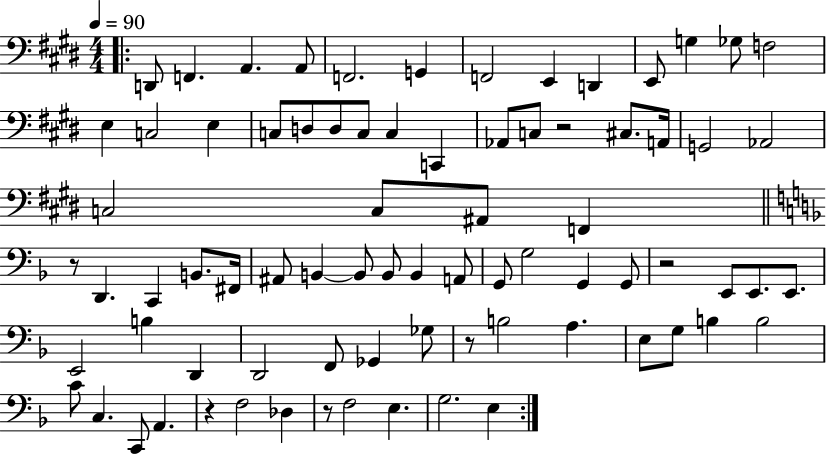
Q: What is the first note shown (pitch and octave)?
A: D2